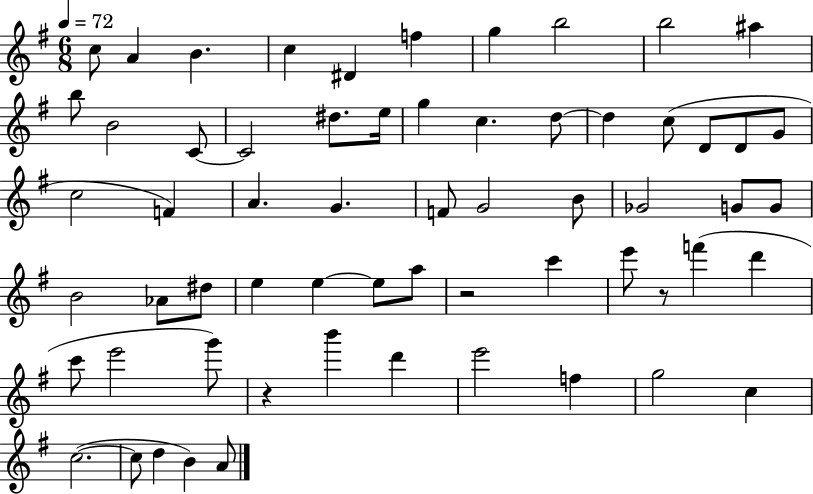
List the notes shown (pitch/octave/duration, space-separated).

C5/e A4/q B4/q. C5/q D#4/q F5/q G5/q B5/h B5/h A#5/q B5/e B4/h C4/e C4/h D#5/e. E5/s G5/q C5/q. D5/e D5/q C5/e D4/e D4/e G4/e C5/h F4/q A4/q. G4/q. F4/e G4/h B4/e Gb4/h G4/e G4/e B4/h Ab4/e D#5/e E5/q E5/q E5/e A5/e R/h C6/q E6/e R/e F6/q D6/q C6/e E6/h G6/e R/q B6/q D6/q E6/h F5/q G5/h C5/q C5/h. C5/e D5/q B4/q A4/e